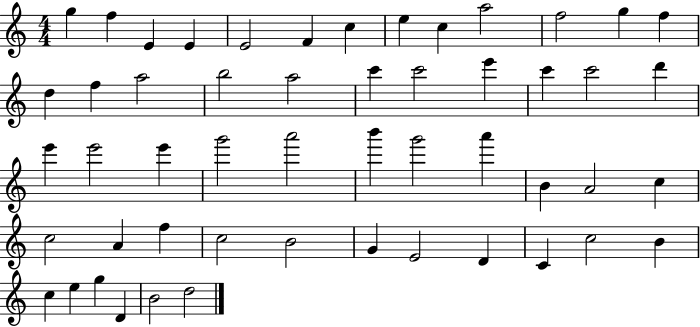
G5/q F5/q E4/q E4/q E4/h F4/q C5/q E5/q C5/q A5/h F5/h G5/q F5/q D5/q F5/q A5/h B5/h A5/h C6/q C6/h E6/q C6/q C6/h D6/q E6/q E6/h E6/q G6/h A6/h B6/q G6/h A6/q B4/q A4/h C5/q C5/h A4/q F5/q C5/h B4/h G4/q E4/h D4/q C4/q C5/h B4/q C5/q E5/q G5/q D4/q B4/h D5/h